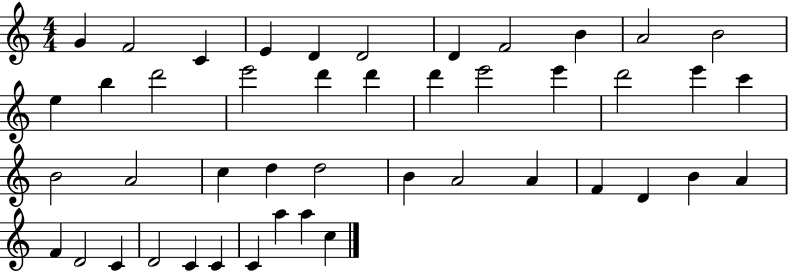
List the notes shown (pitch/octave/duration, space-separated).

G4/q F4/h C4/q E4/q D4/q D4/h D4/q F4/h B4/q A4/h B4/h E5/q B5/q D6/h E6/h D6/q D6/q D6/q E6/h E6/q D6/h E6/q C6/q B4/h A4/h C5/q D5/q D5/h B4/q A4/h A4/q F4/q D4/q B4/q A4/q F4/q D4/h C4/q D4/h C4/q C4/q C4/q A5/q A5/q C5/q